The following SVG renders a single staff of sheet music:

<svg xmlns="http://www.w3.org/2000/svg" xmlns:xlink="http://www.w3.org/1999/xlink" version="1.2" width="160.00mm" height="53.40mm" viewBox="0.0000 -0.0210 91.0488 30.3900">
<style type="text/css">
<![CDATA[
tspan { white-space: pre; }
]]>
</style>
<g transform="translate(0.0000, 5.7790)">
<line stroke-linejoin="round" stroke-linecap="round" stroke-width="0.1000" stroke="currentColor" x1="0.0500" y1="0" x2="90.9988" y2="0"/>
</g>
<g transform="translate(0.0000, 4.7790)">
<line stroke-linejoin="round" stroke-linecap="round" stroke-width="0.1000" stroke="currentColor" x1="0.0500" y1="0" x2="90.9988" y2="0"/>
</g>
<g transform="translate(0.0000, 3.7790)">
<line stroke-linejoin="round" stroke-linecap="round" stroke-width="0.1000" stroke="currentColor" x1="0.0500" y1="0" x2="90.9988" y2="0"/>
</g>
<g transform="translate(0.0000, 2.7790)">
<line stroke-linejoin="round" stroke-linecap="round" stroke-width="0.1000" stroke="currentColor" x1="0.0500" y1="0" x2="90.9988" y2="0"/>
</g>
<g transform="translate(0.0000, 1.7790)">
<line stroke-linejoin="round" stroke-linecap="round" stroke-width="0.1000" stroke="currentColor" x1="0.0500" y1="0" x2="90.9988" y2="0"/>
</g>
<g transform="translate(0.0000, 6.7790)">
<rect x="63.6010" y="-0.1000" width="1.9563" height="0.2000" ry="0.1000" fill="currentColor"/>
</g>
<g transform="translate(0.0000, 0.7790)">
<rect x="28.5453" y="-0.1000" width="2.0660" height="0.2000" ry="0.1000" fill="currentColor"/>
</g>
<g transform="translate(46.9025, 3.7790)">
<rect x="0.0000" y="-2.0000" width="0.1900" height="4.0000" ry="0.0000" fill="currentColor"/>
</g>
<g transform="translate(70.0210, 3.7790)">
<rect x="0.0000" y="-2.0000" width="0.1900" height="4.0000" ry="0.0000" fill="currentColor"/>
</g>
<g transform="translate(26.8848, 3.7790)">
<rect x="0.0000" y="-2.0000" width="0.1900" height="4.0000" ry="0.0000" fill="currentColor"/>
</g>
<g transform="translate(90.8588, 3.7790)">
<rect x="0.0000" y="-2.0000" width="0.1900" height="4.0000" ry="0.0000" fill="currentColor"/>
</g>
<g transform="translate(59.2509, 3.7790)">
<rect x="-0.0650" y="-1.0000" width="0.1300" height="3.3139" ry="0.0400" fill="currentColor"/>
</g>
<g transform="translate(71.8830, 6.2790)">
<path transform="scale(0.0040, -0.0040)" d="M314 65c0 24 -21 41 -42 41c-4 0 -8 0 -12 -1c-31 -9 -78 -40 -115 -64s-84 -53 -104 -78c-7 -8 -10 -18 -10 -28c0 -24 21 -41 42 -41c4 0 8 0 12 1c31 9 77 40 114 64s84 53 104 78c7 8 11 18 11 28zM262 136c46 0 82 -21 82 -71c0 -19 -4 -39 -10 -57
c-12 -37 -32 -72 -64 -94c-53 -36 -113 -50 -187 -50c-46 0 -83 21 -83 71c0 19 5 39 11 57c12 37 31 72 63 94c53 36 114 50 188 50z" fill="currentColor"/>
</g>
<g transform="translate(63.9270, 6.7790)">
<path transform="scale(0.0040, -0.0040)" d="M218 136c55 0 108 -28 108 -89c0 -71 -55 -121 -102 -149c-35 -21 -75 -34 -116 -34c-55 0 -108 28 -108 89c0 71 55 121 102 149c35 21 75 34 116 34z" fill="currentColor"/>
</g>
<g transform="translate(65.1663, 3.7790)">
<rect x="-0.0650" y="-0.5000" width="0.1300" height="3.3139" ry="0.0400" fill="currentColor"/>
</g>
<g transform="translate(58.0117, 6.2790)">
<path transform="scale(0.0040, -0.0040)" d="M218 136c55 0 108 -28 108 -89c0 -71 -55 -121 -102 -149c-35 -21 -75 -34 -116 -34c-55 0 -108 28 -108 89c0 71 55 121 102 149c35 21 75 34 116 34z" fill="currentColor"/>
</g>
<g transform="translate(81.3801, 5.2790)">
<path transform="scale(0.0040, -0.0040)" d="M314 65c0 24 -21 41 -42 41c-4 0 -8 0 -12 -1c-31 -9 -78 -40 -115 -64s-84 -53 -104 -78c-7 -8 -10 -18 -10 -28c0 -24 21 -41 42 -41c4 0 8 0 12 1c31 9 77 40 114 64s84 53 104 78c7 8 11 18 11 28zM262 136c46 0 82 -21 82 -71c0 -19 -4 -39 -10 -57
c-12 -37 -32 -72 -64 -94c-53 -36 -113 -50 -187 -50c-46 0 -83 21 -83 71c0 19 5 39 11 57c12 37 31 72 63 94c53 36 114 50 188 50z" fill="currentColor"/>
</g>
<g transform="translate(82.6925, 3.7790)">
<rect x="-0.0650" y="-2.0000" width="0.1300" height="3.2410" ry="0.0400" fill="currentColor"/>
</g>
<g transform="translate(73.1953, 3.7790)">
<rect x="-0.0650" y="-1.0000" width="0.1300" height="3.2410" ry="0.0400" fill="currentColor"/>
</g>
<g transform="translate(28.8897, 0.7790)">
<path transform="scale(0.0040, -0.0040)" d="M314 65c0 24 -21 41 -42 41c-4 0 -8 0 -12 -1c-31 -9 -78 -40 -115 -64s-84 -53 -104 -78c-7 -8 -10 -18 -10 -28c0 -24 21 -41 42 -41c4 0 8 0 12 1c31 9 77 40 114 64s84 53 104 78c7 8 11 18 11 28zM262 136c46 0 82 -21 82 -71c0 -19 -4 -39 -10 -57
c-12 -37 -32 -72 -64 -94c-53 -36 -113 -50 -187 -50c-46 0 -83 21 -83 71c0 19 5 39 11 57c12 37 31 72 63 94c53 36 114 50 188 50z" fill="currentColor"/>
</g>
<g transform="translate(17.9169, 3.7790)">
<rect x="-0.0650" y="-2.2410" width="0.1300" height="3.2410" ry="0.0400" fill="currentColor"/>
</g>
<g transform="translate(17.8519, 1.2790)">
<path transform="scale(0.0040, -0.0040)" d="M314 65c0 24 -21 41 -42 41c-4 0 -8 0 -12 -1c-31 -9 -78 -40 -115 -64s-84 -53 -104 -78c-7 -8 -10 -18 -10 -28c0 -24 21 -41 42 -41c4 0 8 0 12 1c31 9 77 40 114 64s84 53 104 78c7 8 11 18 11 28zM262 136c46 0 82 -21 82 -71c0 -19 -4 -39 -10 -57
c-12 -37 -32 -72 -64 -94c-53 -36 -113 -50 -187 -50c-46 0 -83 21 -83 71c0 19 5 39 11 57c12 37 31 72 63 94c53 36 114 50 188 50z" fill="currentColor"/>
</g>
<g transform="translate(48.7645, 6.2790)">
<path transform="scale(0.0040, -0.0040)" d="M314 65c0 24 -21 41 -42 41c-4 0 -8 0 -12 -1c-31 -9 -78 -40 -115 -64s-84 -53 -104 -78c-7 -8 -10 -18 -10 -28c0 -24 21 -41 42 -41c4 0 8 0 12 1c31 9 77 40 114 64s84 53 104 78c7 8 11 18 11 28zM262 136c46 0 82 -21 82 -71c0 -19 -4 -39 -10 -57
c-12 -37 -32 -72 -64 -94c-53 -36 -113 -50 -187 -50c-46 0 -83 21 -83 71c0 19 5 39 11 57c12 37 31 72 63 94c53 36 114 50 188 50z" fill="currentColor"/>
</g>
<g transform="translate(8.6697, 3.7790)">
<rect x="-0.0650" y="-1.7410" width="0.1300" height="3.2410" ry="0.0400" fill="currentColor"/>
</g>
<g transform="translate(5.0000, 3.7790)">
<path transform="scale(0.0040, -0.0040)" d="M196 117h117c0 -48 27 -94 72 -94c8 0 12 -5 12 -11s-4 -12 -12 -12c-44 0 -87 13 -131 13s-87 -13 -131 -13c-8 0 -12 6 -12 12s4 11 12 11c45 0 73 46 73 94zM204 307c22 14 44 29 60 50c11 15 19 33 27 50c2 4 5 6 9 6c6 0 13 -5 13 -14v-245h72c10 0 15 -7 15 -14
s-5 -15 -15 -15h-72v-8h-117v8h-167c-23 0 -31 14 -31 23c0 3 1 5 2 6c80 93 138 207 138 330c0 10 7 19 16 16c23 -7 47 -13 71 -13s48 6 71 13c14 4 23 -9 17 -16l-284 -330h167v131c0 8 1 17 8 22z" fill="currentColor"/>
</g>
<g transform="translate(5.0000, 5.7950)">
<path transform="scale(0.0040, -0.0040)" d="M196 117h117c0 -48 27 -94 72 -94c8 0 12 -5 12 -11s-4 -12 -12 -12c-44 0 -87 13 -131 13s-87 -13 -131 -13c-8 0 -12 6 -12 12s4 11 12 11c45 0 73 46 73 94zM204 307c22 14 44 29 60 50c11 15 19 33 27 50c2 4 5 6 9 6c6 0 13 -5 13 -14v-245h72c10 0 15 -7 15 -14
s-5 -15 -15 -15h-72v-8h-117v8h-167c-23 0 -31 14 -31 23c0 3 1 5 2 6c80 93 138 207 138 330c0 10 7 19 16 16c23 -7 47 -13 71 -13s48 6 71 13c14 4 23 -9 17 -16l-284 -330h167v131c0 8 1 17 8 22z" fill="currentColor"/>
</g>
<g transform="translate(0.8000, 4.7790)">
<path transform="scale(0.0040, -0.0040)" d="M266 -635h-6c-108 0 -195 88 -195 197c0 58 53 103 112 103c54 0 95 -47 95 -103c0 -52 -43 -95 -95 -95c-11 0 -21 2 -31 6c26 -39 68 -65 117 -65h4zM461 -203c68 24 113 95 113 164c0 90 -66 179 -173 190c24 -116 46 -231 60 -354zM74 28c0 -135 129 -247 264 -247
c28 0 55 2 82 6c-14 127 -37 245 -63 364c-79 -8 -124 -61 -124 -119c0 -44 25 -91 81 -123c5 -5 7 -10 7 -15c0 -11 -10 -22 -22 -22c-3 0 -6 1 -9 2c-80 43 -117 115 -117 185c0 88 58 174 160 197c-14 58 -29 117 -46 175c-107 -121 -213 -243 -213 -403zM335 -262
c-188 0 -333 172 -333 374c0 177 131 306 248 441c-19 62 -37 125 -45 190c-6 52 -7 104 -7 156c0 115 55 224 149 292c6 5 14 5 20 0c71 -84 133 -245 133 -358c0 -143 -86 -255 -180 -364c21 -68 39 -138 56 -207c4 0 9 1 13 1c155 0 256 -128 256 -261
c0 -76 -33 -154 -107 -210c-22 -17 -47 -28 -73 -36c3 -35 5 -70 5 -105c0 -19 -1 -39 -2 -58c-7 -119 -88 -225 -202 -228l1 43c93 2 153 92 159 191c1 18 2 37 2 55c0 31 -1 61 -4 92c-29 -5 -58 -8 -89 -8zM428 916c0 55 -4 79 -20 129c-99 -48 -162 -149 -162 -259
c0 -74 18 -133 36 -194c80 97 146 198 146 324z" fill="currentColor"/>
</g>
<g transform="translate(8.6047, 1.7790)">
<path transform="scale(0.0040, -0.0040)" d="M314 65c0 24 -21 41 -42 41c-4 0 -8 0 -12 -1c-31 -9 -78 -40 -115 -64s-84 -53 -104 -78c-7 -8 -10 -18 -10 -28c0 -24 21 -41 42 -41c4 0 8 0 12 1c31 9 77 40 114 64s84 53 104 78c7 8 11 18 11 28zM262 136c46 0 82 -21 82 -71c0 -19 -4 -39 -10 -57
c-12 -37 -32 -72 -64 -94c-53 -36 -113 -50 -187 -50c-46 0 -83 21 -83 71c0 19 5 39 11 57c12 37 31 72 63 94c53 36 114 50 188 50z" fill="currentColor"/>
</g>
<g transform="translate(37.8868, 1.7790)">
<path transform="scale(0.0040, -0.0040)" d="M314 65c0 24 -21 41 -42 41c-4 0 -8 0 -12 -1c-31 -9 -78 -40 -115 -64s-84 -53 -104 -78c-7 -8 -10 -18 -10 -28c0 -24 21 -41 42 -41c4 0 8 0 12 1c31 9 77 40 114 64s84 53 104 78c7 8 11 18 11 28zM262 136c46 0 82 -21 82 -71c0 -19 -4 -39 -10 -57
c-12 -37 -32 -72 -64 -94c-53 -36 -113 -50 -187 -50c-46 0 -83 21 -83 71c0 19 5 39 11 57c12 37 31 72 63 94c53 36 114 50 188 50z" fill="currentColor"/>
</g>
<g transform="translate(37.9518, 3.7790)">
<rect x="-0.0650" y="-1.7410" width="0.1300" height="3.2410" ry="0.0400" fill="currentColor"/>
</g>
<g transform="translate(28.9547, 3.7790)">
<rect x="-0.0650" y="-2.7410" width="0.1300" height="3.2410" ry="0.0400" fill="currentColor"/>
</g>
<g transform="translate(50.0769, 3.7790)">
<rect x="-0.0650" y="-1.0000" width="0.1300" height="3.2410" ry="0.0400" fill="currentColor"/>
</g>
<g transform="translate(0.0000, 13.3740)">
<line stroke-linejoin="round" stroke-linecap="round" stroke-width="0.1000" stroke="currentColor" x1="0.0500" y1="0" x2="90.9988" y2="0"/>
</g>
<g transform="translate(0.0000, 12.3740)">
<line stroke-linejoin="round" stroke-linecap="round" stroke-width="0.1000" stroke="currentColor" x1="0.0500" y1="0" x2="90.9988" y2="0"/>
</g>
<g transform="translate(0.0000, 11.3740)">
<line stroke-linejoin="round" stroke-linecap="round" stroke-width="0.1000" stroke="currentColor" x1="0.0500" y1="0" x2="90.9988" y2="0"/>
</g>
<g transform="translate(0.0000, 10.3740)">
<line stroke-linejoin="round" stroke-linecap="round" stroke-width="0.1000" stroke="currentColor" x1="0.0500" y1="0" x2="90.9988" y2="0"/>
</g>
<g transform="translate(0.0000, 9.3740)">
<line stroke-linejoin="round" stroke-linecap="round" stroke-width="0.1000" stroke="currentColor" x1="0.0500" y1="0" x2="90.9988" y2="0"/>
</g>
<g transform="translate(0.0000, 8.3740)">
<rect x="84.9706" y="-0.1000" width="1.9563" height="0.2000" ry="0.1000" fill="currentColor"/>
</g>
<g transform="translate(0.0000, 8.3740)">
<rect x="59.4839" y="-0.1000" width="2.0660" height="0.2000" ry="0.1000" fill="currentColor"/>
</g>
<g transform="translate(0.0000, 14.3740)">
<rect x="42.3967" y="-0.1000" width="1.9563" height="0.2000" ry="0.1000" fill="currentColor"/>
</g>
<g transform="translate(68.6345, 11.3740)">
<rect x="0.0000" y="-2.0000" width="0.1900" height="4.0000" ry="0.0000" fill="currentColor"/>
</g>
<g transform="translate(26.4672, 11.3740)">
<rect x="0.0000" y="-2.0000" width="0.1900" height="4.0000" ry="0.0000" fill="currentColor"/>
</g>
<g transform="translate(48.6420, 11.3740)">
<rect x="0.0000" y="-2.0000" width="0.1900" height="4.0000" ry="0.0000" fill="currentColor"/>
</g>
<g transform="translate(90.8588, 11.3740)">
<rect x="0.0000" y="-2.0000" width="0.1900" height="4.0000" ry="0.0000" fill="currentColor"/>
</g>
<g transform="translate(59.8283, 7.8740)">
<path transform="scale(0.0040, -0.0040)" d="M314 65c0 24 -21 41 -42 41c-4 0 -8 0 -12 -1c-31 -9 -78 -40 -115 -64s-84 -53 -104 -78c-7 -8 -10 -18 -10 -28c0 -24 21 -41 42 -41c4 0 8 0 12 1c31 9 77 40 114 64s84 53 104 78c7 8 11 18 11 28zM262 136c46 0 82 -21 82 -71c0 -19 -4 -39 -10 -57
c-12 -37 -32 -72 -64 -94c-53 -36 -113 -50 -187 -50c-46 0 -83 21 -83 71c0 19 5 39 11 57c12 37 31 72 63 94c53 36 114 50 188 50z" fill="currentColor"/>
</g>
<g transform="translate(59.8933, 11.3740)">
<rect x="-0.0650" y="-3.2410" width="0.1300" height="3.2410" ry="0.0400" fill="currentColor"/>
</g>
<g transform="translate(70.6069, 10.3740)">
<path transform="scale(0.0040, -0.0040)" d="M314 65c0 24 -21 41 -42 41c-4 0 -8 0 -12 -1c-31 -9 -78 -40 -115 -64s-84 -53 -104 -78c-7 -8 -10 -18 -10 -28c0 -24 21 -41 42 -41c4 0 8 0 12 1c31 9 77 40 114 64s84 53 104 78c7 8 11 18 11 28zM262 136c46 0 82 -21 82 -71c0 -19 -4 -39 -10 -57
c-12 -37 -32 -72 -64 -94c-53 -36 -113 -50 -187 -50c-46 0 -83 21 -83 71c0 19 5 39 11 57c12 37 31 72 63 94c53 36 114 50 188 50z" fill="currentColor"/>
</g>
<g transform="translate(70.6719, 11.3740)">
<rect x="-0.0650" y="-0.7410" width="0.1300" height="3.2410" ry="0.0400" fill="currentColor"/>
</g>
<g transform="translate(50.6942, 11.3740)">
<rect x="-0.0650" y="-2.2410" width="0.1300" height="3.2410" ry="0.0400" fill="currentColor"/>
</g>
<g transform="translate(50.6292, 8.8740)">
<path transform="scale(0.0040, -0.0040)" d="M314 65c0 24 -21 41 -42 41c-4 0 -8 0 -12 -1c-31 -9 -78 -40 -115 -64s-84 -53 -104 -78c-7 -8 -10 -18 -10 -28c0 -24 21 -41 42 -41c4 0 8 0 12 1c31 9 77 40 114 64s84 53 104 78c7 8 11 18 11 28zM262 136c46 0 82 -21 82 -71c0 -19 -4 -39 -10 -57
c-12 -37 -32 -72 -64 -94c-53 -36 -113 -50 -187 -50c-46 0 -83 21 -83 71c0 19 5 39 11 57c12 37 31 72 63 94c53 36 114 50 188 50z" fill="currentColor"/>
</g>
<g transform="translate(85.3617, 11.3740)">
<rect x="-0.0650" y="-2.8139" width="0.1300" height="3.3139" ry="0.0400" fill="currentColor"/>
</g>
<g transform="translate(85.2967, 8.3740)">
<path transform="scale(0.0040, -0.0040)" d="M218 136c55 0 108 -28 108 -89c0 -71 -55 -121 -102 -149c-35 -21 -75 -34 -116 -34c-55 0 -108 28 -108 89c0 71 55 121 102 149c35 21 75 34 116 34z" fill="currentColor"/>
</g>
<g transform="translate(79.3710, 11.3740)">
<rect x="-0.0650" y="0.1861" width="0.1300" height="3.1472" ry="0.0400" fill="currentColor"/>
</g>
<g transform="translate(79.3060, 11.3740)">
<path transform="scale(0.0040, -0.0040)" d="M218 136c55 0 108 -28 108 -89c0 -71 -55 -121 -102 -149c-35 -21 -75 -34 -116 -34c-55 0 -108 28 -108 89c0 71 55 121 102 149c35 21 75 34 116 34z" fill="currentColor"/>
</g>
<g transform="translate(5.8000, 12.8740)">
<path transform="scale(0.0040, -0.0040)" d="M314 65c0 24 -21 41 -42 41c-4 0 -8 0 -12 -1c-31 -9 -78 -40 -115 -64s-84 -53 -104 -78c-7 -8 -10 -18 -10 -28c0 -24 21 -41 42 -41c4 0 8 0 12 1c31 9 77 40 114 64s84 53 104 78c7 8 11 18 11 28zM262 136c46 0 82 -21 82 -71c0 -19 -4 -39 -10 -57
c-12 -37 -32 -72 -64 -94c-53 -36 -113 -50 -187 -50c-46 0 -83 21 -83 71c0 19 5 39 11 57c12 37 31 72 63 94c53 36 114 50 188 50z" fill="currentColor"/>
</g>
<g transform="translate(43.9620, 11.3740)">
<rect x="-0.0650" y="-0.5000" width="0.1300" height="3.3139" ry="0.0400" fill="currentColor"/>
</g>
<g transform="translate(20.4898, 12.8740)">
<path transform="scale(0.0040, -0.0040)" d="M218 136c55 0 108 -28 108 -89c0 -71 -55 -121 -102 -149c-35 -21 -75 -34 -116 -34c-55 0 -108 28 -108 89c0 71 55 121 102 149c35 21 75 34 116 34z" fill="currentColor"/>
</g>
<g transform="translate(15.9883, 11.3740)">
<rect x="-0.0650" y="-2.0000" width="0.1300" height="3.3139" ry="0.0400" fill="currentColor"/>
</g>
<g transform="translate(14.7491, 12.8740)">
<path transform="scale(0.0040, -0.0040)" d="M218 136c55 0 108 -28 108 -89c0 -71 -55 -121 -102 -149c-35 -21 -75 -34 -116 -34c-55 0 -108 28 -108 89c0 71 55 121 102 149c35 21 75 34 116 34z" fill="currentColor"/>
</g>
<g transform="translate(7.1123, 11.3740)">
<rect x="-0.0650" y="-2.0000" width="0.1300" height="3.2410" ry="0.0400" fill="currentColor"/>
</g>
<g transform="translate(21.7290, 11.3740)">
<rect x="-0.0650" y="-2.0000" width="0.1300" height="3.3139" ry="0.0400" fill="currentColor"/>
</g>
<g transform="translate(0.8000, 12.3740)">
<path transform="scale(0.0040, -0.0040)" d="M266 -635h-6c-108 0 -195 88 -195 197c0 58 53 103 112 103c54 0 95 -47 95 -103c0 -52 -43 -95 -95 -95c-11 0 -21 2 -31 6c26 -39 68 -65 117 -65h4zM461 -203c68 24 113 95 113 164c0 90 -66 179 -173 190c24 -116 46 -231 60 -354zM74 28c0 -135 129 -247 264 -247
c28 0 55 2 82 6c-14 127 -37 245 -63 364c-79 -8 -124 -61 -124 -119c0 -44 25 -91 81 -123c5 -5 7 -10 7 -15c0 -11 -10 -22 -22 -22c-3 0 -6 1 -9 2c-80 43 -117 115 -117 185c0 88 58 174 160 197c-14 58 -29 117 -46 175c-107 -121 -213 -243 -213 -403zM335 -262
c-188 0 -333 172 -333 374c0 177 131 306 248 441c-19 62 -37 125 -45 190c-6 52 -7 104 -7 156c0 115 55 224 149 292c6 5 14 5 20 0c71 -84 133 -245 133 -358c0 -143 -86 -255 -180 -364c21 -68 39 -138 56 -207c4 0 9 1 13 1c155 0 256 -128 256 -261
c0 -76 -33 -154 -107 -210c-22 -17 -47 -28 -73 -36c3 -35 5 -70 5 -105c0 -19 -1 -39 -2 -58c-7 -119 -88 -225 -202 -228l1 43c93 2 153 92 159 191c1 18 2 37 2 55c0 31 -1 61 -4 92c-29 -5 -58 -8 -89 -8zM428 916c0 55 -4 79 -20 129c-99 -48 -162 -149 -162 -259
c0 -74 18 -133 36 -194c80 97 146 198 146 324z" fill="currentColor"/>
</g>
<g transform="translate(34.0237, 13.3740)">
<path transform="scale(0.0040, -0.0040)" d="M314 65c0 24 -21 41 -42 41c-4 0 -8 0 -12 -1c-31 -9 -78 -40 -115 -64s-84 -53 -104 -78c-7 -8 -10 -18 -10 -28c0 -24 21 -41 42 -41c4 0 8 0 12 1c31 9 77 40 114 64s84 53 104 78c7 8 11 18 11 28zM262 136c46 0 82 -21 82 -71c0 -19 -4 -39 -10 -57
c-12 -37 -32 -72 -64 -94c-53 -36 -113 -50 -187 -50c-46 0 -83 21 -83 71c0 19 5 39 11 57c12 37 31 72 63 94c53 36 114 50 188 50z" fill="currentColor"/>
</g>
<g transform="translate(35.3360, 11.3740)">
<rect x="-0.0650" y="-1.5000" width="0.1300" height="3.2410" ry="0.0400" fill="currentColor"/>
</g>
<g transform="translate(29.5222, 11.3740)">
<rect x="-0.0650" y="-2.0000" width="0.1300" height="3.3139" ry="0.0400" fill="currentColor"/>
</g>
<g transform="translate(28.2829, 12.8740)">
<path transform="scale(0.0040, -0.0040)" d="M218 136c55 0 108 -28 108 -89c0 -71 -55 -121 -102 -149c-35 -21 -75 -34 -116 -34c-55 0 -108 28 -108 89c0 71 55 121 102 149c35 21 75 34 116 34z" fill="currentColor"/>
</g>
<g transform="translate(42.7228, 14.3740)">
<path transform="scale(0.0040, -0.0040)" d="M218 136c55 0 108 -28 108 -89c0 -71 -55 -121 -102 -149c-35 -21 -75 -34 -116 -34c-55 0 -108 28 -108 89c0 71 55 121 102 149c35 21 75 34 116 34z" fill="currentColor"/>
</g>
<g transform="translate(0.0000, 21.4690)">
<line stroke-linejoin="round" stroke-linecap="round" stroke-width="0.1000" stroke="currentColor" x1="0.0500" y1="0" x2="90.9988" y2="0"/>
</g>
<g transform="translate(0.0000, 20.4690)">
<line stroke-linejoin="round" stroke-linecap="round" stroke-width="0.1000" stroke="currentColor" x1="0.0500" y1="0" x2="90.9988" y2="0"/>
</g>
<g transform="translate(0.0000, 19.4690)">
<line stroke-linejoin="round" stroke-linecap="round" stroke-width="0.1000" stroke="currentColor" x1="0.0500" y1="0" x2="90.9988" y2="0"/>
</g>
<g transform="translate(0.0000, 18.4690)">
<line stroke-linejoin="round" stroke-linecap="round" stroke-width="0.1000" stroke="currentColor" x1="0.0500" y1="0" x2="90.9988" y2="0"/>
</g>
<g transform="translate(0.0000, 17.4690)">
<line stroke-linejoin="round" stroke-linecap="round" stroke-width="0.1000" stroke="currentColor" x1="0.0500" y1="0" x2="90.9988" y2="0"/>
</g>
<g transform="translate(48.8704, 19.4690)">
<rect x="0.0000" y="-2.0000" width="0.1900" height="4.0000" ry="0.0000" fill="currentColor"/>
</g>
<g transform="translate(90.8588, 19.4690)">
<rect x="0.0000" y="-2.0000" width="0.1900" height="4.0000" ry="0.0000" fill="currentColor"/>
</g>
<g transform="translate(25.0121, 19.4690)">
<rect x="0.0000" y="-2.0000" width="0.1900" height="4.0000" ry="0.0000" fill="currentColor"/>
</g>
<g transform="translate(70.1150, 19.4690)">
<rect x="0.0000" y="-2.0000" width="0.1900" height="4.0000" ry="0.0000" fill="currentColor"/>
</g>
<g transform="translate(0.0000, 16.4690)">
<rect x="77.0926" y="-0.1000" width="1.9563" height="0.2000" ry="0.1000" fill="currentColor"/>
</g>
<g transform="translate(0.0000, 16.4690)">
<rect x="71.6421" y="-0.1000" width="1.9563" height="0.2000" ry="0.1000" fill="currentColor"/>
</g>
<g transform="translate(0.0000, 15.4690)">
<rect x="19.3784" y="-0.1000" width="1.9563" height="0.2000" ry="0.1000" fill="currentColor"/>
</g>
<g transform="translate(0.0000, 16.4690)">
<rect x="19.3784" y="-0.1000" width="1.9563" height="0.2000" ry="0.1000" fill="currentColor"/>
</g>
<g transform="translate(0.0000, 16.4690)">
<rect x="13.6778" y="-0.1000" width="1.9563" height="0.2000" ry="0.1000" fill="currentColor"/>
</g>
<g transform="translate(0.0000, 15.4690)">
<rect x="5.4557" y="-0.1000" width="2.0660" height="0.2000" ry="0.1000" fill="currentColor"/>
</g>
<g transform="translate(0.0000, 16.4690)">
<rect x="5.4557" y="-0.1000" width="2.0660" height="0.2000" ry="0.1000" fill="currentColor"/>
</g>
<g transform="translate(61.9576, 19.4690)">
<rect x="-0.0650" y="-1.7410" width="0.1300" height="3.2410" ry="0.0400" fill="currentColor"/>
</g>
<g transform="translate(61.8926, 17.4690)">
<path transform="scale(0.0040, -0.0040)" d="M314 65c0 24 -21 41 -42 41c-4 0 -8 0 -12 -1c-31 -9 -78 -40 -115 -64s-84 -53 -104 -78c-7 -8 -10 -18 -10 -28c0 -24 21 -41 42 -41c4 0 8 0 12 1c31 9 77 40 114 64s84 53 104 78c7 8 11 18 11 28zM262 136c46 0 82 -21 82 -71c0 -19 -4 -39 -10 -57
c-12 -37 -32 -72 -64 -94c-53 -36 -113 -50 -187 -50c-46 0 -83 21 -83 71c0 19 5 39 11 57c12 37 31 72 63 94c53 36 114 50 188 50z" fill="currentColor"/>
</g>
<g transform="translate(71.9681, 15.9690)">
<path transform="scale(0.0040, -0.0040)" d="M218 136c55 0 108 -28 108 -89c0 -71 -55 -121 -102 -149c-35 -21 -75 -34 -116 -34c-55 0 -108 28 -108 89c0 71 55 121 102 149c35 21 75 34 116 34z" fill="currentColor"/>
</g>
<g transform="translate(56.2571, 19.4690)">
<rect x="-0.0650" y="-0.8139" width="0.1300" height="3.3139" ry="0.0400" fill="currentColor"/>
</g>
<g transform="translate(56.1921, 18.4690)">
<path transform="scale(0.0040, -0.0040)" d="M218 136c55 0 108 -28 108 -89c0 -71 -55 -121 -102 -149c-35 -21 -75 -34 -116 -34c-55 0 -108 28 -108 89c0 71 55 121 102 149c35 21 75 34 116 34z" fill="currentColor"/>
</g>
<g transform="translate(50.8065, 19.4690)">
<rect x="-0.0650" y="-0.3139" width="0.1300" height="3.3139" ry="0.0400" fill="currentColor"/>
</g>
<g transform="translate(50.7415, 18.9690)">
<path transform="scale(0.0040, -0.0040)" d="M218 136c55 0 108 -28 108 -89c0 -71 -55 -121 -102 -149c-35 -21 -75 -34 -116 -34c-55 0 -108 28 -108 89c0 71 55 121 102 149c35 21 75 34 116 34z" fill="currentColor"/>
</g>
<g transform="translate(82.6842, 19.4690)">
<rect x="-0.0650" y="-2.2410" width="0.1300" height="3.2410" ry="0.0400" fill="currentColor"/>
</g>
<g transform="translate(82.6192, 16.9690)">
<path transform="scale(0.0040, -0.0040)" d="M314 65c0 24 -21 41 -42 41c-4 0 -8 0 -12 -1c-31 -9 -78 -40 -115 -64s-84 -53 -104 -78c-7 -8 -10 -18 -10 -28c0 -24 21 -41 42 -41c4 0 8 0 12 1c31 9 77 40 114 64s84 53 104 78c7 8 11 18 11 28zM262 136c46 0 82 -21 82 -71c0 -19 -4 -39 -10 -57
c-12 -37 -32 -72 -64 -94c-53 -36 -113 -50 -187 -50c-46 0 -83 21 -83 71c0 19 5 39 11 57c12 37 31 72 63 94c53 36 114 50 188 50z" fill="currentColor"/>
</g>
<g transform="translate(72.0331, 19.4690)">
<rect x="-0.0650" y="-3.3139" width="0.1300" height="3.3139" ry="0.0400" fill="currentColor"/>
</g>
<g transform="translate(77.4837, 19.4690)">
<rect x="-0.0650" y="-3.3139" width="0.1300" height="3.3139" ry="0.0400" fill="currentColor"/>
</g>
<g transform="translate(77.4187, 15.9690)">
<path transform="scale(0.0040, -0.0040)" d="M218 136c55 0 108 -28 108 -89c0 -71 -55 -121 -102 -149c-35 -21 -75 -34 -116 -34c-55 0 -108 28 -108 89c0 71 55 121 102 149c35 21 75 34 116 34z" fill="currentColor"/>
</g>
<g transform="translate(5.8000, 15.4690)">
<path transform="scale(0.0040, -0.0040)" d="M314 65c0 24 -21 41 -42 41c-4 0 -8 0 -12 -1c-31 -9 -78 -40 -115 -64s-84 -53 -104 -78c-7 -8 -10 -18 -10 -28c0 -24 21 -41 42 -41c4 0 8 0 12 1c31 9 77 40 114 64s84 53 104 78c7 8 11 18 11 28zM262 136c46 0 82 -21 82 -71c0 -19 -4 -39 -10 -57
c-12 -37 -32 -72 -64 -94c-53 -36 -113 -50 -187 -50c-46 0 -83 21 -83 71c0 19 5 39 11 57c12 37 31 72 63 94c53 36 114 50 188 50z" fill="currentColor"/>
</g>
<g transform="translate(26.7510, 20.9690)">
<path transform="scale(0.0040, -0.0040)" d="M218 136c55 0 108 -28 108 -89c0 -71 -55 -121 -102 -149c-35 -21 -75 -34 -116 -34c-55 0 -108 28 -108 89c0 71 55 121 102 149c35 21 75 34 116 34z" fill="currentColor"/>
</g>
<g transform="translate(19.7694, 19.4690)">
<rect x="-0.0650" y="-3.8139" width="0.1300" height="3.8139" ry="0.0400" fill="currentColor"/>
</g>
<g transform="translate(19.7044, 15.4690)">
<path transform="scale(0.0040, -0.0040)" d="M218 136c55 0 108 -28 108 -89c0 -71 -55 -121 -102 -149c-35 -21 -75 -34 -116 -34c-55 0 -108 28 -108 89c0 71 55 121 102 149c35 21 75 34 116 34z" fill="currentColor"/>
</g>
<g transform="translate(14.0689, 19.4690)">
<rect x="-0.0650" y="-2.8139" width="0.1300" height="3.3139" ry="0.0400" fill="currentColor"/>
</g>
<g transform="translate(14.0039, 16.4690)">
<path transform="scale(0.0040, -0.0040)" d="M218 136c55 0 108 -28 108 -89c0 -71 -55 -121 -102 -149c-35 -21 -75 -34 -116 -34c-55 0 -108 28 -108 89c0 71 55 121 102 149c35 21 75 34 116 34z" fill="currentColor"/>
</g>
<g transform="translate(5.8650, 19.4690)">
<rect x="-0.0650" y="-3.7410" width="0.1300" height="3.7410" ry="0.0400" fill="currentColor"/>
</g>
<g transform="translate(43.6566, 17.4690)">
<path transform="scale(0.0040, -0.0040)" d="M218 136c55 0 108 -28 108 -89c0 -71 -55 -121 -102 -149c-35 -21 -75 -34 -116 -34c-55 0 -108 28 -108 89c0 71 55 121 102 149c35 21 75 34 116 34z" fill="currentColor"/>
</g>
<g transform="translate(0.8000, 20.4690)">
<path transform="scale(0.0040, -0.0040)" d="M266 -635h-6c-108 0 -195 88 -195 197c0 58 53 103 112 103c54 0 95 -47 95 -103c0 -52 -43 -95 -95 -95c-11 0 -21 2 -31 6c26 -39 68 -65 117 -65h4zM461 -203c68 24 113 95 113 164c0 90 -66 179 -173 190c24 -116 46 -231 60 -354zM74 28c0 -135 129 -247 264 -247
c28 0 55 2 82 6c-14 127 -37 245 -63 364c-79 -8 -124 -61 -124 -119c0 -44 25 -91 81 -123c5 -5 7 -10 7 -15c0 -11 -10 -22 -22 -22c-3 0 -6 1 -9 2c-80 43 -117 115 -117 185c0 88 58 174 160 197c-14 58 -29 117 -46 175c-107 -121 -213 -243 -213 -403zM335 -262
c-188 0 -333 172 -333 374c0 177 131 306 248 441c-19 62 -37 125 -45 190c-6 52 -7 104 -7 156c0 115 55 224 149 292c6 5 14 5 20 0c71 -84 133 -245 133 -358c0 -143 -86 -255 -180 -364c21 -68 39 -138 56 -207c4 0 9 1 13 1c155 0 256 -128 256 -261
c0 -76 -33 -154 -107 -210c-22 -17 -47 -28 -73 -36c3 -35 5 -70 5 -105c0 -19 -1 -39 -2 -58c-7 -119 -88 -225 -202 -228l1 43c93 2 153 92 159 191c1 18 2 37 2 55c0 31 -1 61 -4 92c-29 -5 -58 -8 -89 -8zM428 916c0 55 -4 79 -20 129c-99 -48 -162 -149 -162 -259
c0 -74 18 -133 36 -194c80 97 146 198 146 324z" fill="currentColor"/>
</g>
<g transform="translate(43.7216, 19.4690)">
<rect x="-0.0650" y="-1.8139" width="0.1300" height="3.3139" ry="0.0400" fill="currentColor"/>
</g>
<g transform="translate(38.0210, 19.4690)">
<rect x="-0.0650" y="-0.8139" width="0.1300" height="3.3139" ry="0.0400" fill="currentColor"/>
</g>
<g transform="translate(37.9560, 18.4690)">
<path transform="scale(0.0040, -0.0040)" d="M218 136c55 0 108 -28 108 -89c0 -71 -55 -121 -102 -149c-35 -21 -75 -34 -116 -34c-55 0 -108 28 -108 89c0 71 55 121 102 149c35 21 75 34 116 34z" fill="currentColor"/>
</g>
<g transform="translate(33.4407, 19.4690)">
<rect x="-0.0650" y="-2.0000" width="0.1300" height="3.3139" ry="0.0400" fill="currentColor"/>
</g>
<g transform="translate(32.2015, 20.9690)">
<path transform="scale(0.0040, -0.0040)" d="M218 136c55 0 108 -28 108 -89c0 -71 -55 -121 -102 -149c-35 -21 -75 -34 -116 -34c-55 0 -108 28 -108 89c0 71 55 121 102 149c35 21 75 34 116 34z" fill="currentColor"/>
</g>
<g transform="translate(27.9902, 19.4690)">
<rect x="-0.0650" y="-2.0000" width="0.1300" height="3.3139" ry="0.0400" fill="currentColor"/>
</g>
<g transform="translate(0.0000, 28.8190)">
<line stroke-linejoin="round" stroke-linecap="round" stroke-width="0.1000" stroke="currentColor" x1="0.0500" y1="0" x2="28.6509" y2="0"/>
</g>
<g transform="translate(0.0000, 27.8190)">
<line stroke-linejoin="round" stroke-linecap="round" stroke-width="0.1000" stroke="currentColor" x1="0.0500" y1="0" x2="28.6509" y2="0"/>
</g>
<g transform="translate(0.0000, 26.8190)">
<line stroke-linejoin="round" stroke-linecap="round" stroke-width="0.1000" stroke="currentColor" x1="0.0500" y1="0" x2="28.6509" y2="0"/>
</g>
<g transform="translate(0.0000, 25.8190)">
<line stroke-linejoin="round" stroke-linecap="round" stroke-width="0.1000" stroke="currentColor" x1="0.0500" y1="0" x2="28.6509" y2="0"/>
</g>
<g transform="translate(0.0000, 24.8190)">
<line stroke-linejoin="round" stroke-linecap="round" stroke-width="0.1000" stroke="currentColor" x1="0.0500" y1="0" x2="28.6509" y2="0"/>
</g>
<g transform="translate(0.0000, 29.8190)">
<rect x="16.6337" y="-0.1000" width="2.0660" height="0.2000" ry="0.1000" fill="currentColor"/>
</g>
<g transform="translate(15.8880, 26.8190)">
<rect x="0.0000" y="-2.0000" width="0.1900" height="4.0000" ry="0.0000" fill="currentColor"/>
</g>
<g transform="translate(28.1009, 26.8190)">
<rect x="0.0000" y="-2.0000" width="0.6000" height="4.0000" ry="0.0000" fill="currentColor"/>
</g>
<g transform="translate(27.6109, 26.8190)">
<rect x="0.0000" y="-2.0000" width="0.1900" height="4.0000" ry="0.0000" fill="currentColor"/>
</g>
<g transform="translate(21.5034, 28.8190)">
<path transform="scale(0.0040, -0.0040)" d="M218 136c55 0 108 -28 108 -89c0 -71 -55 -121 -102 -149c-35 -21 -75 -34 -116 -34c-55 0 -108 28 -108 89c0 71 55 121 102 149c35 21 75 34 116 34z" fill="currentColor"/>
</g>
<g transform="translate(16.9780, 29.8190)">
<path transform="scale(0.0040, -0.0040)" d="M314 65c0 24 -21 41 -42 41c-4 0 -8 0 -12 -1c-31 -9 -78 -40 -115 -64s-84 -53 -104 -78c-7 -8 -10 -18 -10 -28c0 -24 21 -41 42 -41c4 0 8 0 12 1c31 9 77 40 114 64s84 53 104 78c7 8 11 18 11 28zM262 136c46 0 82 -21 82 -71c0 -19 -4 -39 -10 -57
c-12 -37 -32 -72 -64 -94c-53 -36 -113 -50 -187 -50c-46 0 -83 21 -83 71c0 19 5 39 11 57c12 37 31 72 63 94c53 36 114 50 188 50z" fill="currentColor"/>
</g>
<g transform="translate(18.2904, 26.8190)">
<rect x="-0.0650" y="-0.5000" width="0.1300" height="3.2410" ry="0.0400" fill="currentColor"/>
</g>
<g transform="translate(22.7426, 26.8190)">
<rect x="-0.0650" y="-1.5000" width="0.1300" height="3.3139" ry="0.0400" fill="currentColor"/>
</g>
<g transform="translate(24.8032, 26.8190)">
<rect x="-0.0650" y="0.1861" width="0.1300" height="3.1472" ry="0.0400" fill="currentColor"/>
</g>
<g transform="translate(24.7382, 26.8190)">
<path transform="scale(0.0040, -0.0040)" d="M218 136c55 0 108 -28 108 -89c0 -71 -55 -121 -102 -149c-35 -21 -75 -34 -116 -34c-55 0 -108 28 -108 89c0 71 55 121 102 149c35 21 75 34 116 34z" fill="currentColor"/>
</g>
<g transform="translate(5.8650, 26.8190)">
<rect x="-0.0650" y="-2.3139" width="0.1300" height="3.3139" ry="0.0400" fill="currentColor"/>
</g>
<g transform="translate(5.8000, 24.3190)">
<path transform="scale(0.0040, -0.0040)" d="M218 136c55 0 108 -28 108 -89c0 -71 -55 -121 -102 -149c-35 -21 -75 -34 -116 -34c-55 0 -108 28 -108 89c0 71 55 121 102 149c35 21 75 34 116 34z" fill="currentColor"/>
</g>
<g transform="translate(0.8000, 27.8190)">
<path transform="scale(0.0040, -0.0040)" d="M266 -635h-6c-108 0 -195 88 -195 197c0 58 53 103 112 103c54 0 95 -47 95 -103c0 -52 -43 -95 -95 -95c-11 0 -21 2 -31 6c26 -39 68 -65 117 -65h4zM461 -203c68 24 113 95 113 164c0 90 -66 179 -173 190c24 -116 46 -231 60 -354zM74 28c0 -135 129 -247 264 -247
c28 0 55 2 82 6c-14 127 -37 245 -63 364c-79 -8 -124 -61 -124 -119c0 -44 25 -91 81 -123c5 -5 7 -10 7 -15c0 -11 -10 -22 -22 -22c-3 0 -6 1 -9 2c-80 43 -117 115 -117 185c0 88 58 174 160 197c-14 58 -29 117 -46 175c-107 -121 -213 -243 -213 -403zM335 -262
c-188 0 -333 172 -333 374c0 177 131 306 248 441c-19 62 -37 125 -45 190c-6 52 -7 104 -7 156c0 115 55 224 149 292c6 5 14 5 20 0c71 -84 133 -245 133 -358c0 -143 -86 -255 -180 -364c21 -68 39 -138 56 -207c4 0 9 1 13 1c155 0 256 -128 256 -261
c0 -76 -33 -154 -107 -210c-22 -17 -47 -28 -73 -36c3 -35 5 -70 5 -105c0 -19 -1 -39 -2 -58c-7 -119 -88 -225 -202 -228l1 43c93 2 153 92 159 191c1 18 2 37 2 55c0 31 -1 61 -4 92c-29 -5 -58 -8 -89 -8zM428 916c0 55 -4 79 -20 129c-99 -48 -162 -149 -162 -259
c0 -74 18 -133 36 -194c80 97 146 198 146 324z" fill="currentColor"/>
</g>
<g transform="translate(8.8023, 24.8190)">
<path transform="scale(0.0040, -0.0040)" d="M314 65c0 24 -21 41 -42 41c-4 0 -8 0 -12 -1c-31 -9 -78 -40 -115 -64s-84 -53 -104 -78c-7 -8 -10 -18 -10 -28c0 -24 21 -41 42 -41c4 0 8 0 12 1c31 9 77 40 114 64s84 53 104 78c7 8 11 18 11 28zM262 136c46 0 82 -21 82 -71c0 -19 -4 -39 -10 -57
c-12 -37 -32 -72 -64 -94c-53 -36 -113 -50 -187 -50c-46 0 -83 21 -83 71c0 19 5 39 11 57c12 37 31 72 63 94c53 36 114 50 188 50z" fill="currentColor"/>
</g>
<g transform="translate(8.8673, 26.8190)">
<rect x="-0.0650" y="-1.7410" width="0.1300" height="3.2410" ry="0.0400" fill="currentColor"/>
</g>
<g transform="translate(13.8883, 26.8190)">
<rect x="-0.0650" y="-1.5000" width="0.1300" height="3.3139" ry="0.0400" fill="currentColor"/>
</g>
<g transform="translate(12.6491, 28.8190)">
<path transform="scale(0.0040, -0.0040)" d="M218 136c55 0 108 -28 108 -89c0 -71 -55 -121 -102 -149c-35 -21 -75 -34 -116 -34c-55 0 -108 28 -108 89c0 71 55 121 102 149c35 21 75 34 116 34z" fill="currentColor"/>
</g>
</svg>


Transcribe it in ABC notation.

X:1
T:
M:4/4
L:1/8
K:C
f4 g4 | a4 f4 | D4 D2 C2 | D4 F4 |
F4 F2 F2 | F2 E4 C2 | g4 b4 | d4 B2 a2 |
c'4 a2 c'2 | F2 F2 d2 f2 | c2 d2 f4 | b2 b2 g4 |
g2 f4 E2 | C4 E2 B2 |]